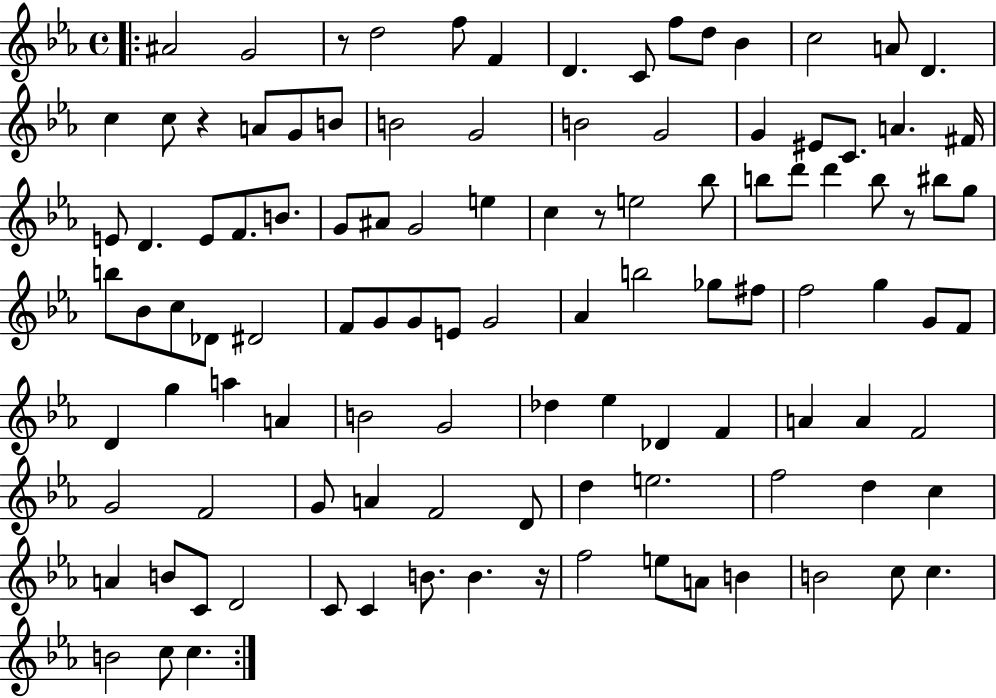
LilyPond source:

{
  \clef treble
  \time 4/4
  \defaultTimeSignature
  \key ees \major
  \repeat volta 2 { \bar ".|:" ais'2 g'2 | r8 d''2 f''8 f'4 | d'4. c'8 f''8 d''8 bes'4 | c''2 a'8 d'4. | \break c''4 c''8 r4 a'8 g'8 b'8 | b'2 g'2 | b'2 g'2 | g'4 eis'8 c'8. a'4. fis'16 | \break e'8 d'4. e'8 f'8. b'8. | g'8 ais'8 g'2 e''4 | c''4 r8 e''2 bes''8 | b''8 d'''8 d'''4 b''8 r8 bis''8 g''8 | \break b''8 bes'8 c''8 des'8 dis'2 | f'8 g'8 g'8 e'8 g'2 | aes'4 b''2 ges''8 fis''8 | f''2 g''4 g'8 f'8 | \break d'4 g''4 a''4 a'4 | b'2 g'2 | des''4 ees''4 des'4 f'4 | a'4 a'4 f'2 | \break g'2 f'2 | g'8 a'4 f'2 d'8 | d''4 e''2. | f''2 d''4 c''4 | \break a'4 b'8 c'8 d'2 | c'8 c'4 b'8. b'4. r16 | f''2 e''8 a'8 b'4 | b'2 c''8 c''4. | \break b'2 c''8 c''4. | }
}